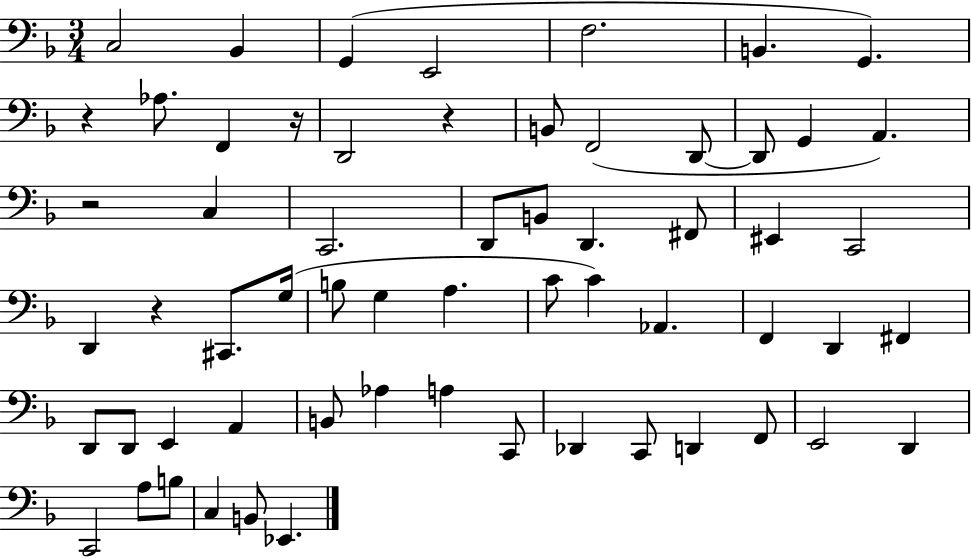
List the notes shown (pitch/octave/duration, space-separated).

C3/h Bb2/q G2/q E2/h F3/h. B2/q. G2/q. R/q Ab3/e. F2/q R/s D2/h R/q B2/e F2/h D2/e D2/e G2/q A2/q. R/h C3/q C2/h. D2/e B2/e D2/q. F#2/e E#2/q C2/h D2/q R/q C#2/e. G3/s B3/e G3/q A3/q. C4/e C4/q Ab2/q. F2/q D2/q F#2/q D2/e D2/e E2/q A2/q B2/e Ab3/q A3/q C2/e Db2/q C2/e D2/q F2/e E2/h D2/q C2/h A3/e B3/e C3/q B2/e Eb2/q.